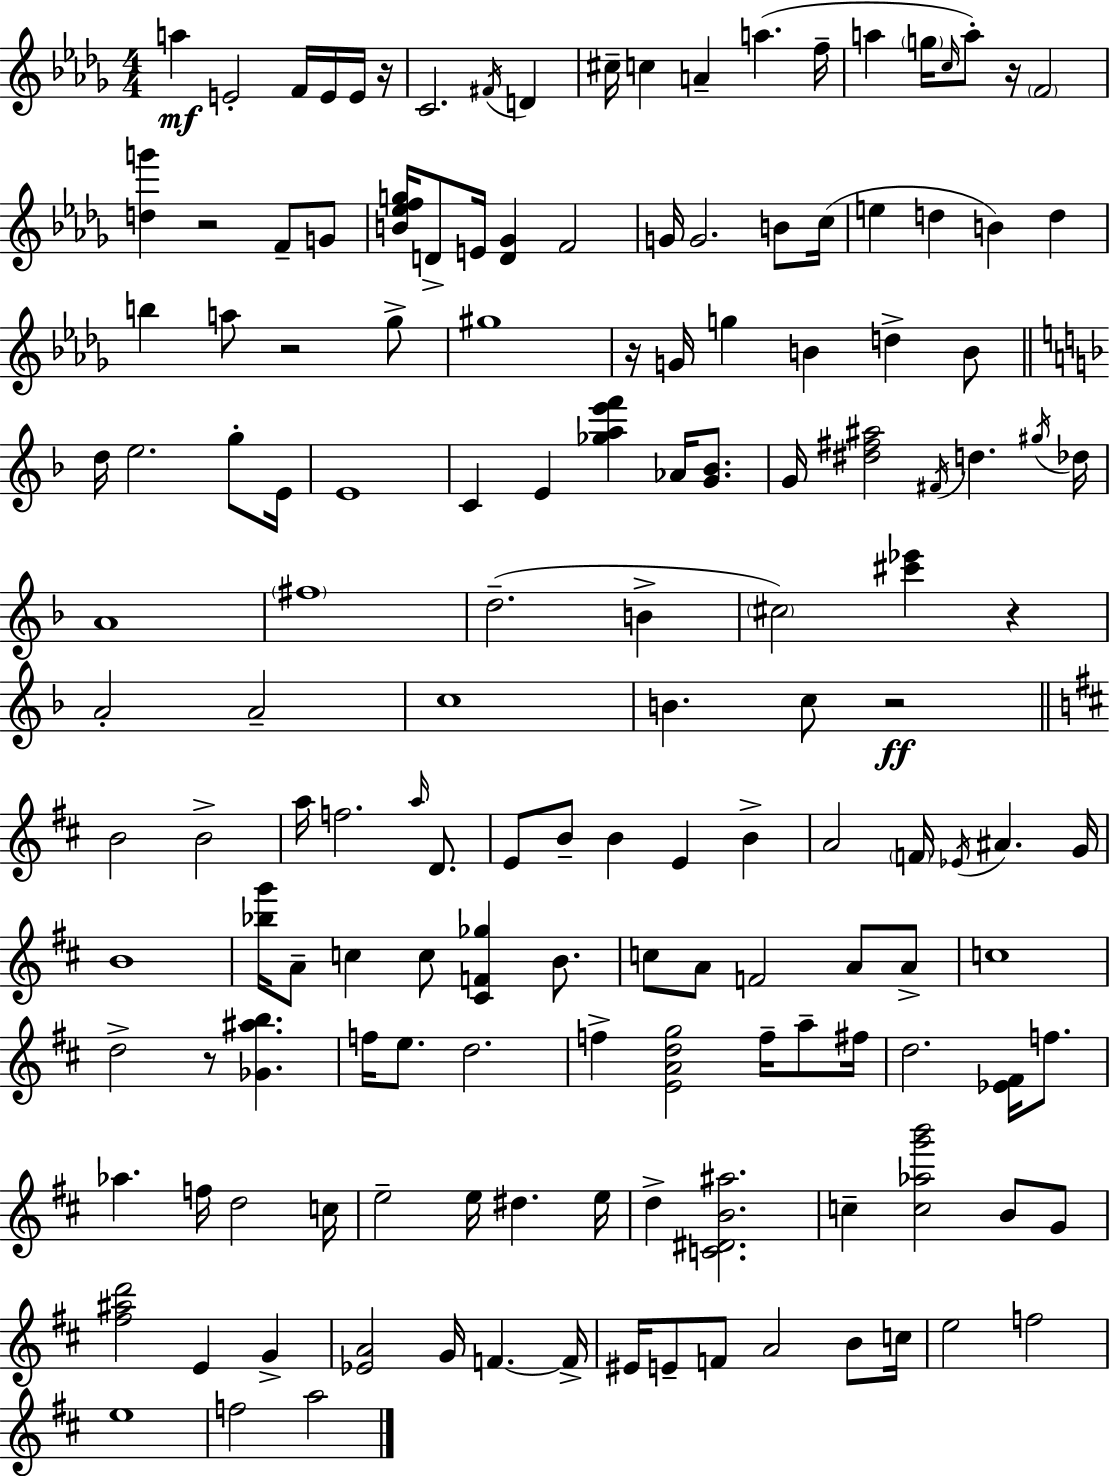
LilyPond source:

{
  \clef treble
  \numericTimeSignature
  \time 4/4
  \key bes \minor
  a''4\mf e'2-. f'16 e'16 e'16 r16 | c'2. \acciaccatura { fis'16 } d'4 | cis''16-- c''4 a'4-- a''4.( f''16-- | a''4 \parenthesize g''16 \grace { c''16 }) a''8-. r16 \parenthesize f'2 | \break <d'' g'''>4 r2 f'8-- g'8 | <b' ees'' f'' g''>16 d'8-> e'16 <d' ges'>4 f'2 | g'16 g'2. b'8 c''16( | e''4 d''4 b'4) d''4 | \break b''4 a''8 r2 ges''8-> | gis''1 | r16 g'16 g''4 b'4 d''4-> b'8 | \bar "||" \break \key d \minor d''16 e''2. g''8-. e'16 | e'1 | c'4 e'4 <ges'' a'' e''' f'''>4 aes'16 <g' bes'>8. | g'16 <dis'' fis'' ais''>2 \acciaccatura { fis'16 } d''4. \acciaccatura { gis''16 } des''16 | \break a'1 | \parenthesize fis''1 | d''2.--( b'4-> | \parenthesize cis''2) <cis''' ees'''>4 r4 | \break a'2-. a'2-- | c''1 | b'4. c''8 r2\ff | \bar "||" \break \key d \major b'2 b'2-> | a''16 f''2. \grace { a''16 } d'8. | e'8 b'8-- b'4 e'4 b'4-> | a'2 \parenthesize f'16 \acciaccatura { ees'16 } ais'4. g'16 | \break b'1 | <bes'' g'''>16 a'8-- c''4 c''8 <cis' f' ges''>4 b'8. | c''8 a'8 f'2 a'8 a'8-> | c''1 | \break d''2-> r8 <ges' ais'' b''>4. | f''16 e''8. d''2. | f''4-> <e' a' d'' g''>2 f''16-- a''8-- fis''16 | d''2. <ees' fis'>16 f''8. | \break aes''4. f''16 d''2 c''16 | e''2-- e''16 dis''4. e''16 | d''4-> <c' dis' b' ais''>2. | c''4-- <c'' aes'' g''' b'''>2 b'8 g'8 | \break <fis'' ais'' d'''>2 e'4 g'4-> | <ees' a'>2 g'16 f'4.~ f'16-> | eis'16 e'8-- f'8 a'2 b'8 c''16 | e''2 f''2 | \break e''1 | f''2 a''2 | \bar "|."
}